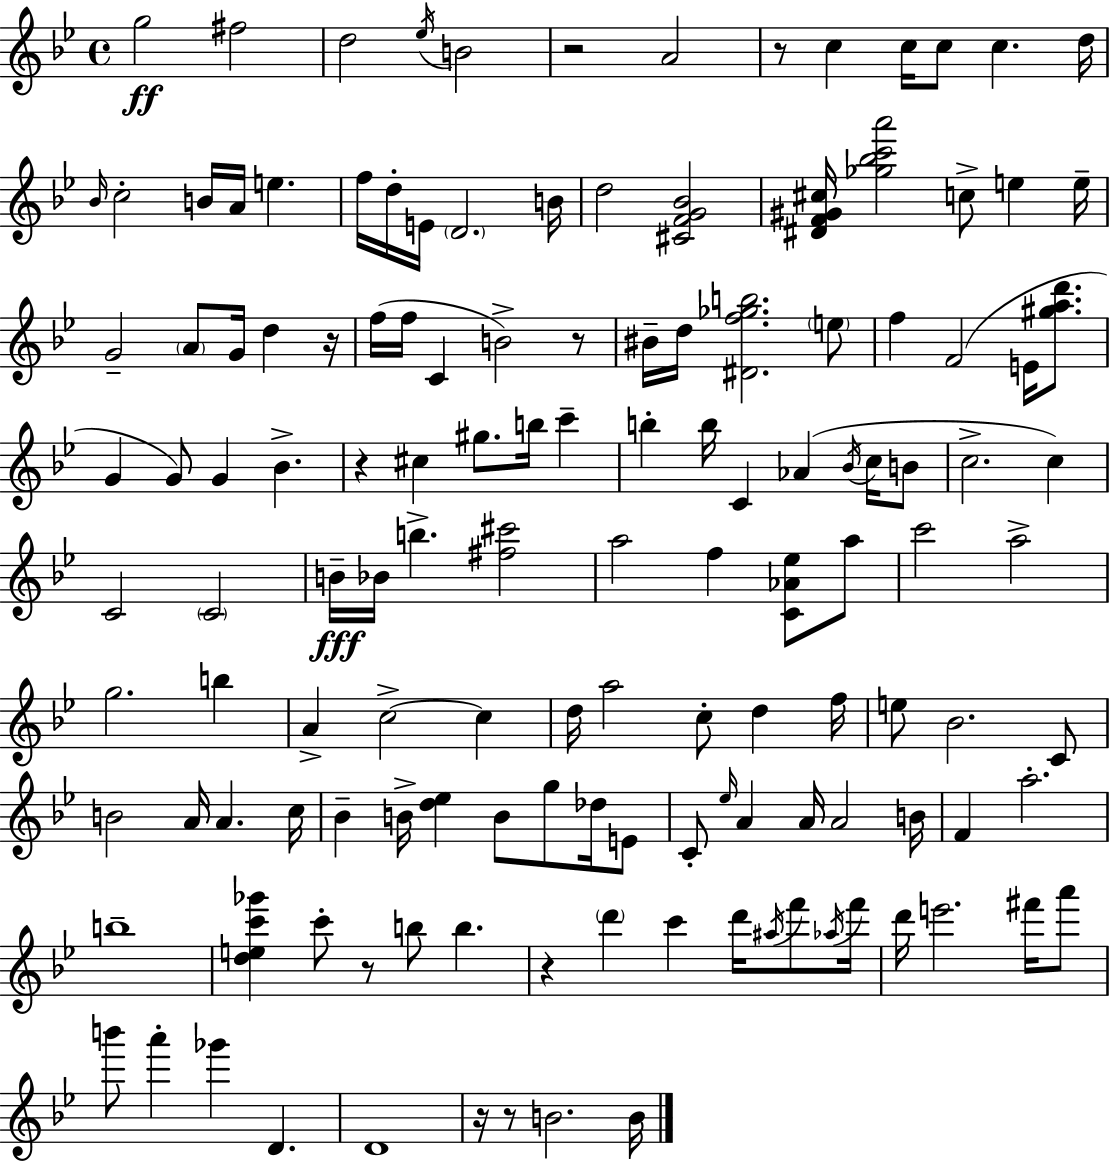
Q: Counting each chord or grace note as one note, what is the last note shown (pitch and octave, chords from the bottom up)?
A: B4